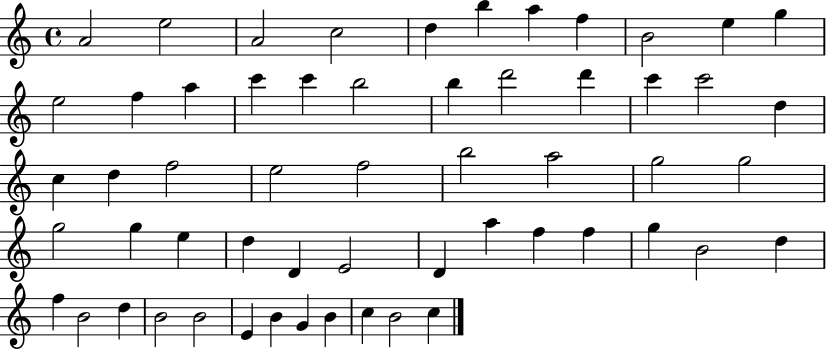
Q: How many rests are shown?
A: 0